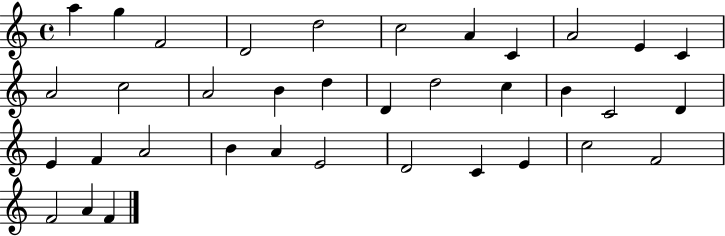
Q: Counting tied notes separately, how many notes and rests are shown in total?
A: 36